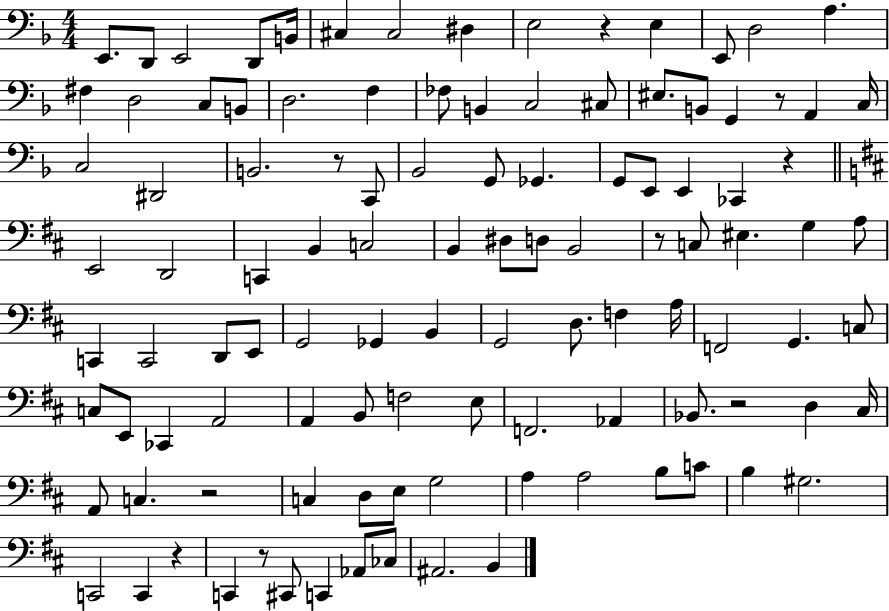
{
  \clef bass
  \numericTimeSignature
  \time 4/4
  \key f \major
  e,8. d,8 e,2 d,8 b,16 | cis4 cis2 dis4 | e2 r4 e4 | e,8 d2 a4. | \break fis4 d2 c8 b,8 | d2. f4 | fes8 b,4 c2 cis8 | eis8. b,8 g,4 r8 a,4 c16 | \break c2 dis,2 | b,2. r8 c,8 | bes,2 g,8 ges,4. | g,8 e,8 e,4 ces,4 r4 | \break \bar "||" \break \key d \major e,2 d,2 | c,4 b,4 c2 | b,4 dis8 d8 b,2 | r8 c8 eis4. g4 a8 | \break c,4 c,2 d,8 e,8 | g,2 ges,4 b,4 | g,2 d8. f4 a16 | f,2 g,4. c8 | \break c8 e,8 ces,4 a,2 | a,4 b,8 f2 e8 | f,2. aes,4 | bes,8. r2 d4 cis16 | \break a,8 c4. r2 | c4 d8 e8 g2 | a4 a2 b8 c'8 | b4 gis2. | \break c,2 c,4 r4 | c,4 r8 cis,8 c,4 aes,8 ces8 | ais,2. b,4 | \bar "|."
}